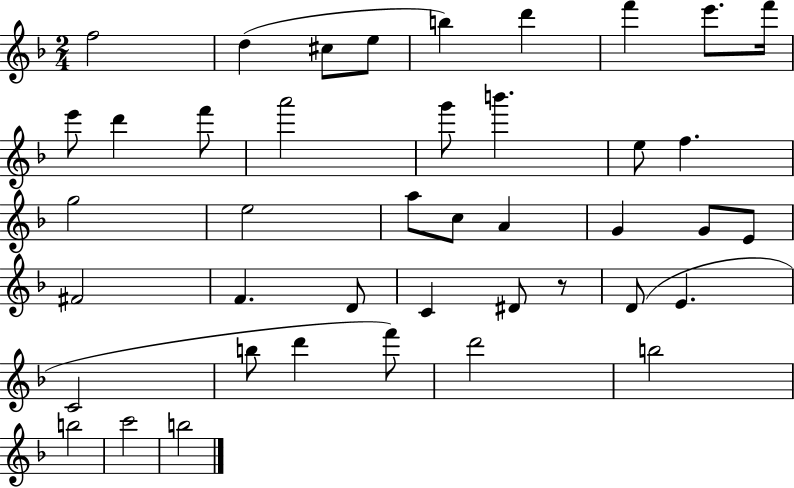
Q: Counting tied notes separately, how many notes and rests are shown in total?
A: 42